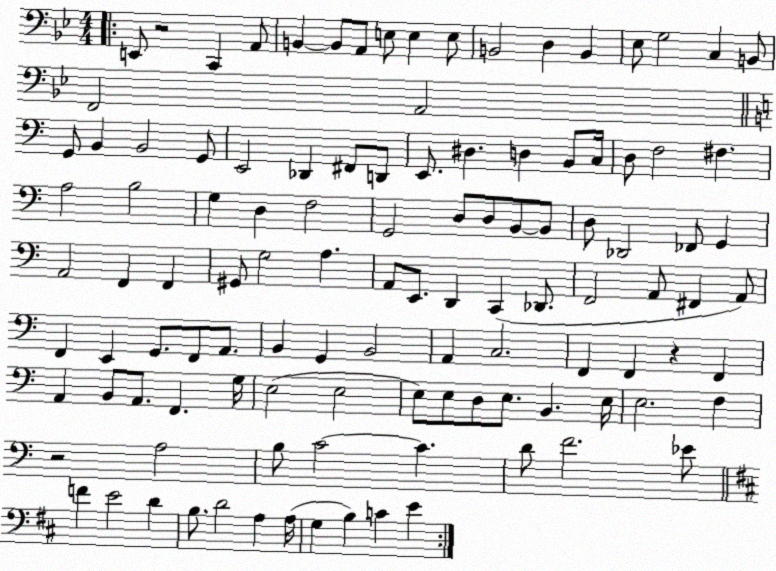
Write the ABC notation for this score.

X:1
T:
M:4/4
L:1/8
K:Bb clef=bass
|: =E,, z4 C,,2 A,, | =B,,2- =B,, A,, =E, =E,2 =E, | =B,,4 D,2 =B,,2 | E, G,4 C,2 =B,, |
F,,4 A,,4 ||
K:C clef=bass
G,, B,,2 B,,4 G,, | E,,4 _D,,2 ^F,, =D,, | E,,3/2 ^D,3 =D,2 B,, C,/2 | D, F,4 ^F,3 |
A,4 B,4 | G,2 D,2 F,4 | G,,4 D, D, B,,- B,, | D, _D,,4 _F,, G,,2 |
A,,4 F,,2 F,,2 | ^G,, =G,4 A,3 | A,, E,,3/2 D,,2 (C,,2 _D,,3/2 | F,,4 A,, ^F,,2 A,,) |
F,,2 E,,2 G,,3/2 F,, A,,3/2 | B,,2 G,,2 B,,4 | A,,2 C,6 | F,,2 F,,2 z2 F,,2 |
A,,2 B,, A,,3/2 F,,3 G,/2 | (E,4 E,4 | E,) E, D, E,3/2 B,,3 E,/2 | E,6 F,2 |
z4 A,4 | B, C4- C3 | D F6 _E ||
K:D clef=bass
=F2 E4 D2 | B,3/2 D4 A,2 (A,/2 | G,2 B,2) =C2 E2 :|